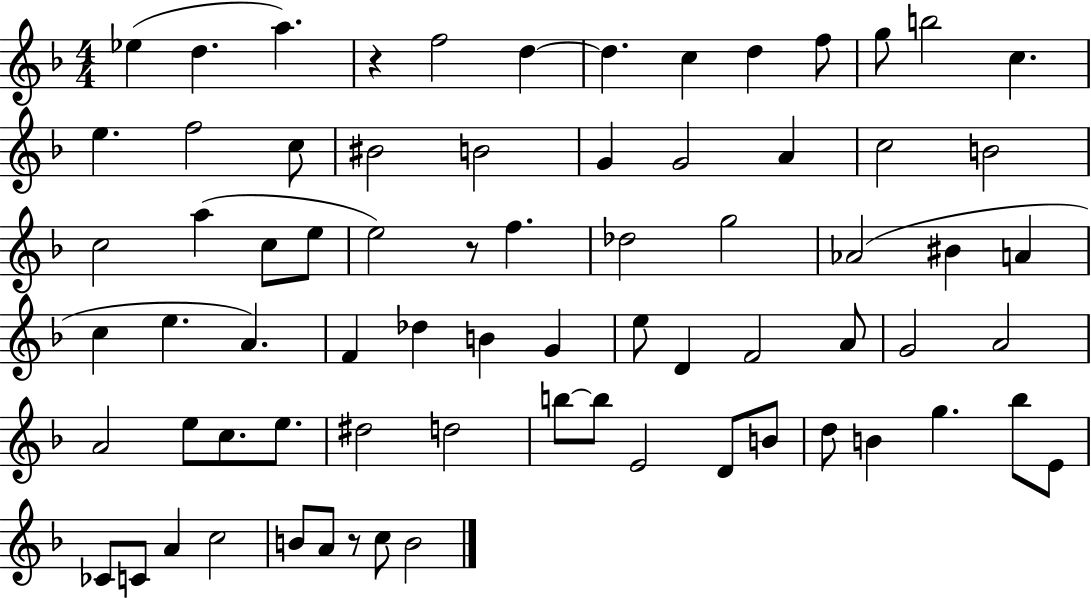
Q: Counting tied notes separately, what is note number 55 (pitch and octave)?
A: E4